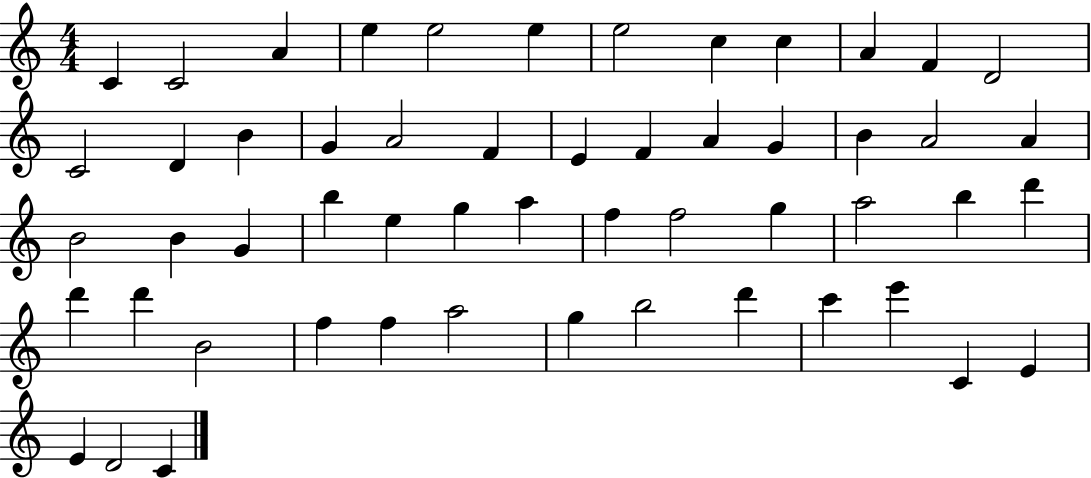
{
  \clef treble
  \numericTimeSignature
  \time 4/4
  \key c \major
  c'4 c'2 a'4 | e''4 e''2 e''4 | e''2 c''4 c''4 | a'4 f'4 d'2 | \break c'2 d'4 b'4 | g'4 a'2 f'4 | e'4 f'4 a'4 g'4 | b'4 a'2 a'4 | \break b'2 b'4 g'4 | b''4 e''4 g''4 a''4 | f''4 f''2 g''4 | a''2 b''4 d'''4 | \break d'''4 d'''4 b'2 | f''4 f''4 a''2 | g''4 b''2 d'''4 | c'''4 e'''4 c'4 e'4 | \break e'4 d'2 c'4 | \bar "|."
}